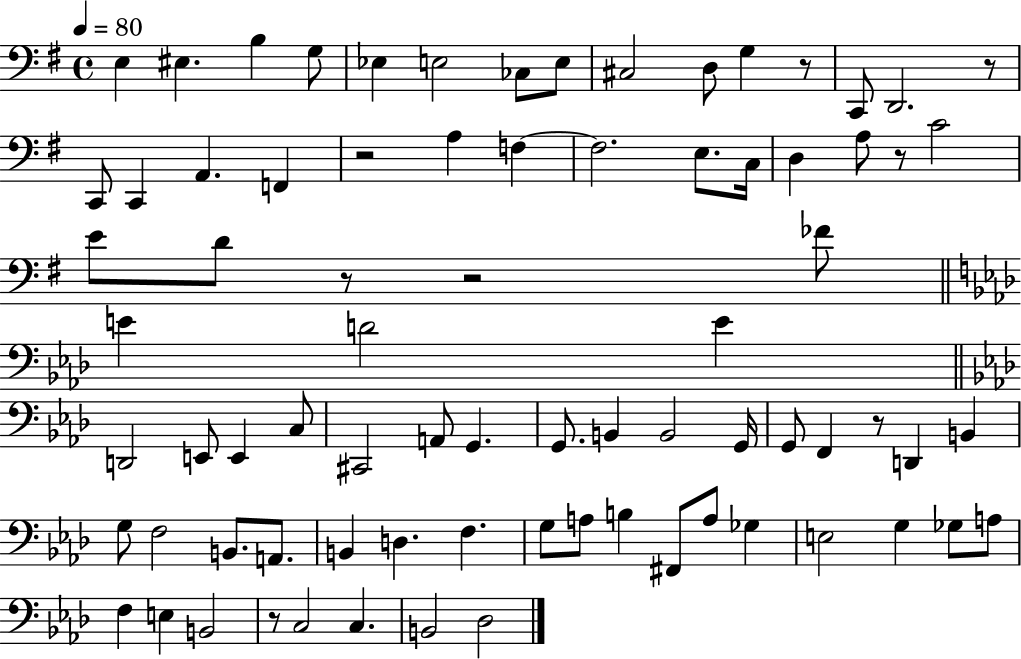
E3/q E#3/q. B3/q G3/e Eb3/q E3/h Cb3/e E3/e C#3/h D3/e G3/q R/e C2/e D2/h. R/e C2/e C2/q A2/q. F2/q R/h A3/q F3/q F3/h. E3/e. C3/s D3/q A3/e R/e C4/h E4/e D4/e R/e R/h Fb4/e E4/q D4/h E4/q D2/h E2/e E2/q C3/e C#2/h A2/e G2/q. G2/e. B2/q B2/h G2/s G2/e F2/q R/e D2/q B2/q G3/e F3/h B2/e. A2/e. B2/q D3/q. F3/q. G3/e A3/e B3/q F#2/e A3/e Gb3/q E3/h G3/q Gb3/e A3/e F3/q E3/q B2/h R/e C3/h C3/q. B2/h Db3/h